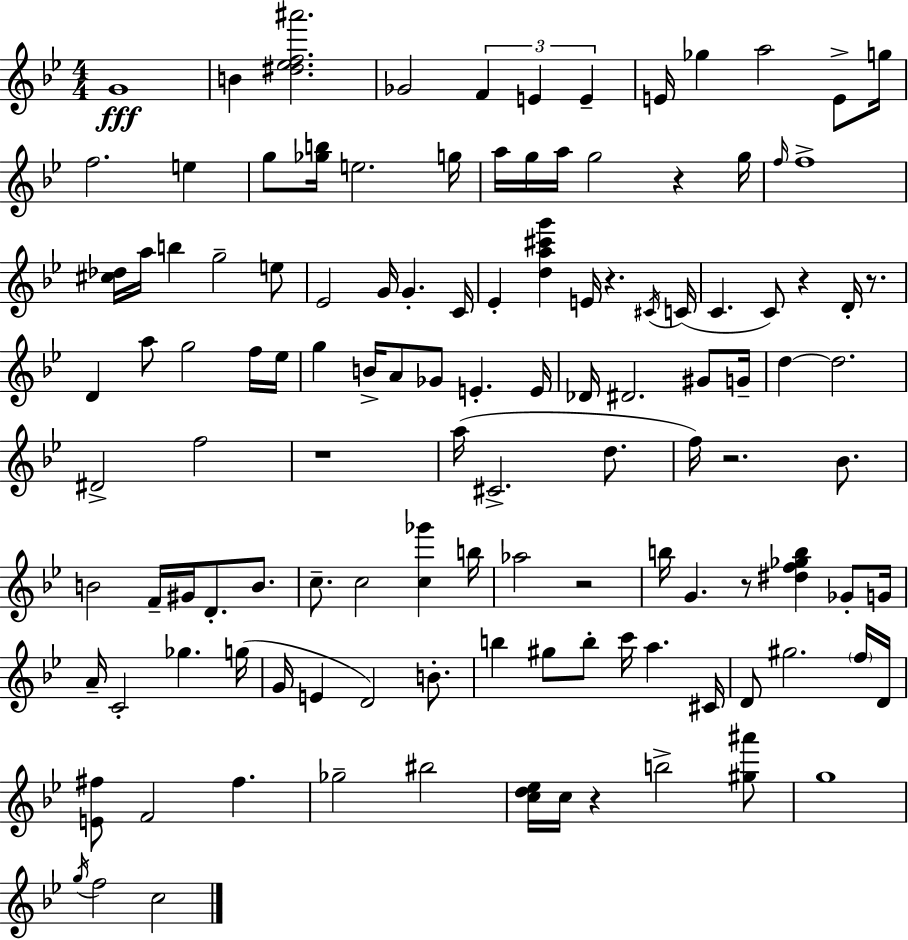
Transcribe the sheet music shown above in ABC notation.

X:1
T:
M:4/4
L:1/8
K:Bb
!fff!G8 | =B2 [^def^a']6 | _G4 (3F2 =E2 !tenuto!=E2 | =E/2 _g2 a4 !accent!=E =g/2 |
f6 =e2 | g [_g=b]/2 =e6 =g/2 | a/2 g/2 a/2 g4 z2 g/2 | {f/2} !accent!f8 |
[^c_d]/2 a/2 =b2 !tenuto!g4 =e | E4 G/2 .G3 C/2 | .E2 [da^c'g']2 =E/2 z3 {/^C/2} (=C/2 | C3 C) z2 .D/2 z3/2 |
D2 a g4 f/2 e/2 | g2 !accent!=B/2 A _G .=E3 =E/2 | _D/2 ^D6 ^G !tenuto!=G/2 | d2- d6 |
!accent!^D4 f4 | z8 | (a/2 !accent!^C6 d3/2 | f/2) z6 B3/2 |
=B4 !tenuto!F/2 ^G/2 .D3/2 =B3/2 | !tenuto!c3/2 c4 [c_g']2 =b/2 | _a4 z4 | =b/2 G3 z [^df_g=b]2 ._G =G/2 |
!tenuto!A/2 .C4 _g3 (=g/2 | G/2 =E2 D4) .=B3/2 | =b2 ^g .=b c'/2 a3 ^C/2 | D ^g6 f/2 D/2 |
[=E^f] =F4 ^f3 | !tenuto!_g4 ^b4 | [cde]/2 c/2 z2 !accent!=b4 [^g^a'] | g8 |
{/g/2} f4 c4 |]